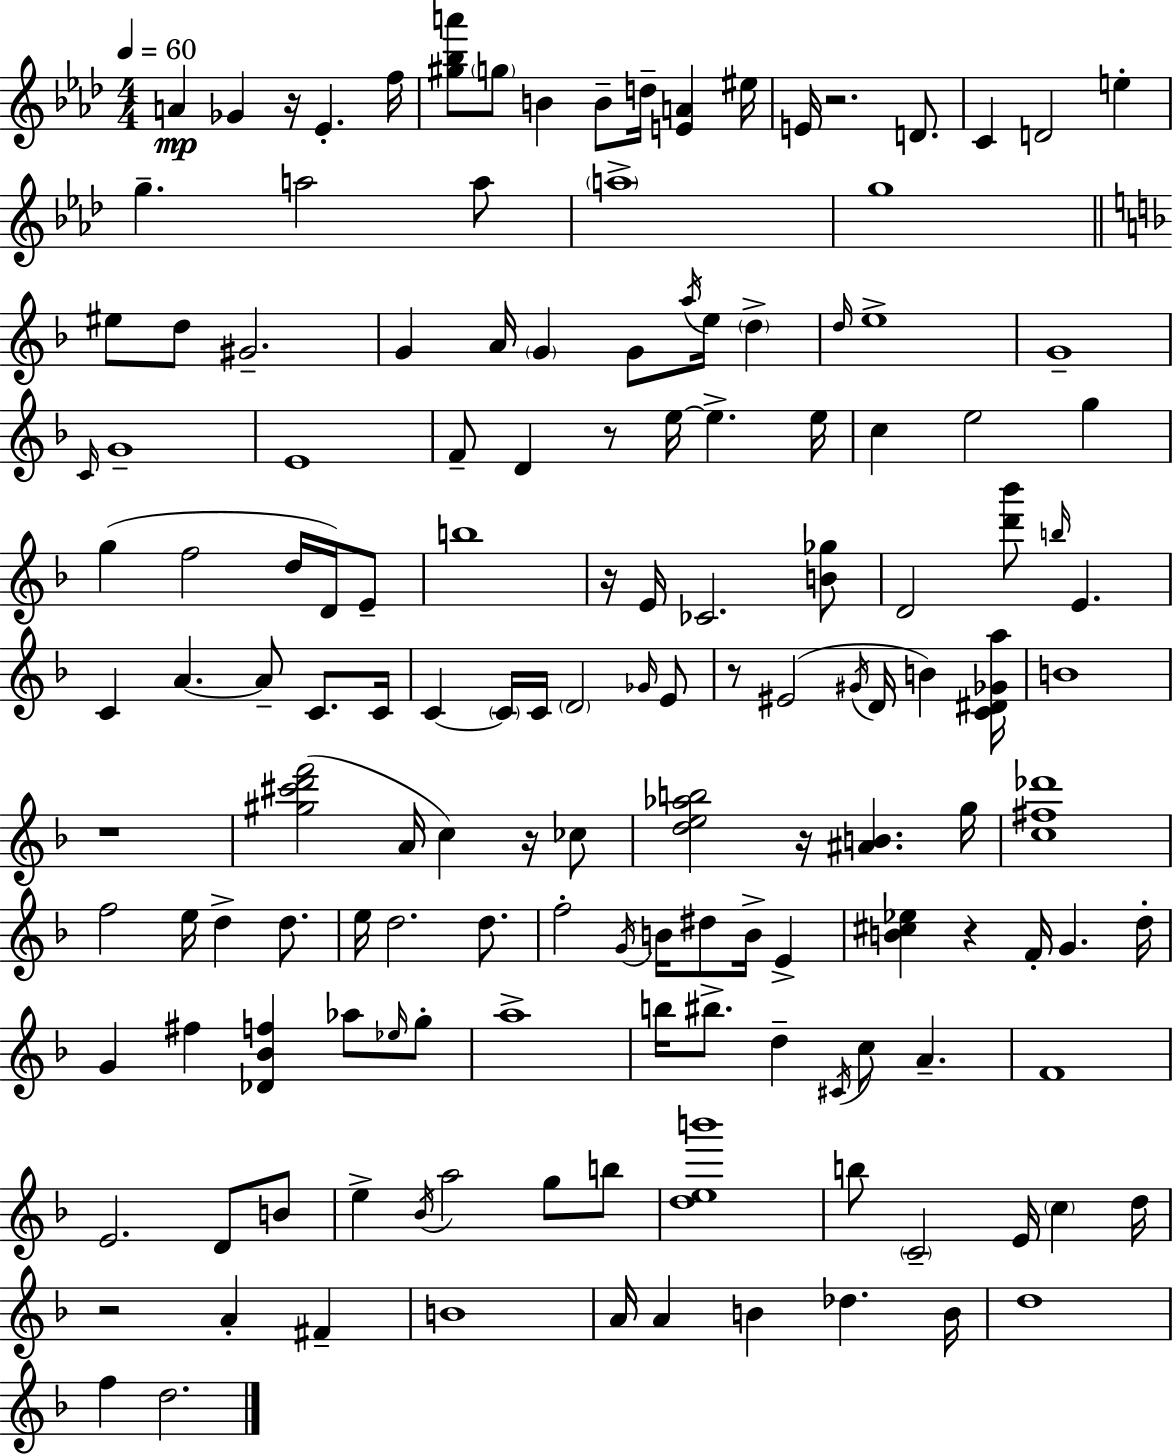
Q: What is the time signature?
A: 4/4